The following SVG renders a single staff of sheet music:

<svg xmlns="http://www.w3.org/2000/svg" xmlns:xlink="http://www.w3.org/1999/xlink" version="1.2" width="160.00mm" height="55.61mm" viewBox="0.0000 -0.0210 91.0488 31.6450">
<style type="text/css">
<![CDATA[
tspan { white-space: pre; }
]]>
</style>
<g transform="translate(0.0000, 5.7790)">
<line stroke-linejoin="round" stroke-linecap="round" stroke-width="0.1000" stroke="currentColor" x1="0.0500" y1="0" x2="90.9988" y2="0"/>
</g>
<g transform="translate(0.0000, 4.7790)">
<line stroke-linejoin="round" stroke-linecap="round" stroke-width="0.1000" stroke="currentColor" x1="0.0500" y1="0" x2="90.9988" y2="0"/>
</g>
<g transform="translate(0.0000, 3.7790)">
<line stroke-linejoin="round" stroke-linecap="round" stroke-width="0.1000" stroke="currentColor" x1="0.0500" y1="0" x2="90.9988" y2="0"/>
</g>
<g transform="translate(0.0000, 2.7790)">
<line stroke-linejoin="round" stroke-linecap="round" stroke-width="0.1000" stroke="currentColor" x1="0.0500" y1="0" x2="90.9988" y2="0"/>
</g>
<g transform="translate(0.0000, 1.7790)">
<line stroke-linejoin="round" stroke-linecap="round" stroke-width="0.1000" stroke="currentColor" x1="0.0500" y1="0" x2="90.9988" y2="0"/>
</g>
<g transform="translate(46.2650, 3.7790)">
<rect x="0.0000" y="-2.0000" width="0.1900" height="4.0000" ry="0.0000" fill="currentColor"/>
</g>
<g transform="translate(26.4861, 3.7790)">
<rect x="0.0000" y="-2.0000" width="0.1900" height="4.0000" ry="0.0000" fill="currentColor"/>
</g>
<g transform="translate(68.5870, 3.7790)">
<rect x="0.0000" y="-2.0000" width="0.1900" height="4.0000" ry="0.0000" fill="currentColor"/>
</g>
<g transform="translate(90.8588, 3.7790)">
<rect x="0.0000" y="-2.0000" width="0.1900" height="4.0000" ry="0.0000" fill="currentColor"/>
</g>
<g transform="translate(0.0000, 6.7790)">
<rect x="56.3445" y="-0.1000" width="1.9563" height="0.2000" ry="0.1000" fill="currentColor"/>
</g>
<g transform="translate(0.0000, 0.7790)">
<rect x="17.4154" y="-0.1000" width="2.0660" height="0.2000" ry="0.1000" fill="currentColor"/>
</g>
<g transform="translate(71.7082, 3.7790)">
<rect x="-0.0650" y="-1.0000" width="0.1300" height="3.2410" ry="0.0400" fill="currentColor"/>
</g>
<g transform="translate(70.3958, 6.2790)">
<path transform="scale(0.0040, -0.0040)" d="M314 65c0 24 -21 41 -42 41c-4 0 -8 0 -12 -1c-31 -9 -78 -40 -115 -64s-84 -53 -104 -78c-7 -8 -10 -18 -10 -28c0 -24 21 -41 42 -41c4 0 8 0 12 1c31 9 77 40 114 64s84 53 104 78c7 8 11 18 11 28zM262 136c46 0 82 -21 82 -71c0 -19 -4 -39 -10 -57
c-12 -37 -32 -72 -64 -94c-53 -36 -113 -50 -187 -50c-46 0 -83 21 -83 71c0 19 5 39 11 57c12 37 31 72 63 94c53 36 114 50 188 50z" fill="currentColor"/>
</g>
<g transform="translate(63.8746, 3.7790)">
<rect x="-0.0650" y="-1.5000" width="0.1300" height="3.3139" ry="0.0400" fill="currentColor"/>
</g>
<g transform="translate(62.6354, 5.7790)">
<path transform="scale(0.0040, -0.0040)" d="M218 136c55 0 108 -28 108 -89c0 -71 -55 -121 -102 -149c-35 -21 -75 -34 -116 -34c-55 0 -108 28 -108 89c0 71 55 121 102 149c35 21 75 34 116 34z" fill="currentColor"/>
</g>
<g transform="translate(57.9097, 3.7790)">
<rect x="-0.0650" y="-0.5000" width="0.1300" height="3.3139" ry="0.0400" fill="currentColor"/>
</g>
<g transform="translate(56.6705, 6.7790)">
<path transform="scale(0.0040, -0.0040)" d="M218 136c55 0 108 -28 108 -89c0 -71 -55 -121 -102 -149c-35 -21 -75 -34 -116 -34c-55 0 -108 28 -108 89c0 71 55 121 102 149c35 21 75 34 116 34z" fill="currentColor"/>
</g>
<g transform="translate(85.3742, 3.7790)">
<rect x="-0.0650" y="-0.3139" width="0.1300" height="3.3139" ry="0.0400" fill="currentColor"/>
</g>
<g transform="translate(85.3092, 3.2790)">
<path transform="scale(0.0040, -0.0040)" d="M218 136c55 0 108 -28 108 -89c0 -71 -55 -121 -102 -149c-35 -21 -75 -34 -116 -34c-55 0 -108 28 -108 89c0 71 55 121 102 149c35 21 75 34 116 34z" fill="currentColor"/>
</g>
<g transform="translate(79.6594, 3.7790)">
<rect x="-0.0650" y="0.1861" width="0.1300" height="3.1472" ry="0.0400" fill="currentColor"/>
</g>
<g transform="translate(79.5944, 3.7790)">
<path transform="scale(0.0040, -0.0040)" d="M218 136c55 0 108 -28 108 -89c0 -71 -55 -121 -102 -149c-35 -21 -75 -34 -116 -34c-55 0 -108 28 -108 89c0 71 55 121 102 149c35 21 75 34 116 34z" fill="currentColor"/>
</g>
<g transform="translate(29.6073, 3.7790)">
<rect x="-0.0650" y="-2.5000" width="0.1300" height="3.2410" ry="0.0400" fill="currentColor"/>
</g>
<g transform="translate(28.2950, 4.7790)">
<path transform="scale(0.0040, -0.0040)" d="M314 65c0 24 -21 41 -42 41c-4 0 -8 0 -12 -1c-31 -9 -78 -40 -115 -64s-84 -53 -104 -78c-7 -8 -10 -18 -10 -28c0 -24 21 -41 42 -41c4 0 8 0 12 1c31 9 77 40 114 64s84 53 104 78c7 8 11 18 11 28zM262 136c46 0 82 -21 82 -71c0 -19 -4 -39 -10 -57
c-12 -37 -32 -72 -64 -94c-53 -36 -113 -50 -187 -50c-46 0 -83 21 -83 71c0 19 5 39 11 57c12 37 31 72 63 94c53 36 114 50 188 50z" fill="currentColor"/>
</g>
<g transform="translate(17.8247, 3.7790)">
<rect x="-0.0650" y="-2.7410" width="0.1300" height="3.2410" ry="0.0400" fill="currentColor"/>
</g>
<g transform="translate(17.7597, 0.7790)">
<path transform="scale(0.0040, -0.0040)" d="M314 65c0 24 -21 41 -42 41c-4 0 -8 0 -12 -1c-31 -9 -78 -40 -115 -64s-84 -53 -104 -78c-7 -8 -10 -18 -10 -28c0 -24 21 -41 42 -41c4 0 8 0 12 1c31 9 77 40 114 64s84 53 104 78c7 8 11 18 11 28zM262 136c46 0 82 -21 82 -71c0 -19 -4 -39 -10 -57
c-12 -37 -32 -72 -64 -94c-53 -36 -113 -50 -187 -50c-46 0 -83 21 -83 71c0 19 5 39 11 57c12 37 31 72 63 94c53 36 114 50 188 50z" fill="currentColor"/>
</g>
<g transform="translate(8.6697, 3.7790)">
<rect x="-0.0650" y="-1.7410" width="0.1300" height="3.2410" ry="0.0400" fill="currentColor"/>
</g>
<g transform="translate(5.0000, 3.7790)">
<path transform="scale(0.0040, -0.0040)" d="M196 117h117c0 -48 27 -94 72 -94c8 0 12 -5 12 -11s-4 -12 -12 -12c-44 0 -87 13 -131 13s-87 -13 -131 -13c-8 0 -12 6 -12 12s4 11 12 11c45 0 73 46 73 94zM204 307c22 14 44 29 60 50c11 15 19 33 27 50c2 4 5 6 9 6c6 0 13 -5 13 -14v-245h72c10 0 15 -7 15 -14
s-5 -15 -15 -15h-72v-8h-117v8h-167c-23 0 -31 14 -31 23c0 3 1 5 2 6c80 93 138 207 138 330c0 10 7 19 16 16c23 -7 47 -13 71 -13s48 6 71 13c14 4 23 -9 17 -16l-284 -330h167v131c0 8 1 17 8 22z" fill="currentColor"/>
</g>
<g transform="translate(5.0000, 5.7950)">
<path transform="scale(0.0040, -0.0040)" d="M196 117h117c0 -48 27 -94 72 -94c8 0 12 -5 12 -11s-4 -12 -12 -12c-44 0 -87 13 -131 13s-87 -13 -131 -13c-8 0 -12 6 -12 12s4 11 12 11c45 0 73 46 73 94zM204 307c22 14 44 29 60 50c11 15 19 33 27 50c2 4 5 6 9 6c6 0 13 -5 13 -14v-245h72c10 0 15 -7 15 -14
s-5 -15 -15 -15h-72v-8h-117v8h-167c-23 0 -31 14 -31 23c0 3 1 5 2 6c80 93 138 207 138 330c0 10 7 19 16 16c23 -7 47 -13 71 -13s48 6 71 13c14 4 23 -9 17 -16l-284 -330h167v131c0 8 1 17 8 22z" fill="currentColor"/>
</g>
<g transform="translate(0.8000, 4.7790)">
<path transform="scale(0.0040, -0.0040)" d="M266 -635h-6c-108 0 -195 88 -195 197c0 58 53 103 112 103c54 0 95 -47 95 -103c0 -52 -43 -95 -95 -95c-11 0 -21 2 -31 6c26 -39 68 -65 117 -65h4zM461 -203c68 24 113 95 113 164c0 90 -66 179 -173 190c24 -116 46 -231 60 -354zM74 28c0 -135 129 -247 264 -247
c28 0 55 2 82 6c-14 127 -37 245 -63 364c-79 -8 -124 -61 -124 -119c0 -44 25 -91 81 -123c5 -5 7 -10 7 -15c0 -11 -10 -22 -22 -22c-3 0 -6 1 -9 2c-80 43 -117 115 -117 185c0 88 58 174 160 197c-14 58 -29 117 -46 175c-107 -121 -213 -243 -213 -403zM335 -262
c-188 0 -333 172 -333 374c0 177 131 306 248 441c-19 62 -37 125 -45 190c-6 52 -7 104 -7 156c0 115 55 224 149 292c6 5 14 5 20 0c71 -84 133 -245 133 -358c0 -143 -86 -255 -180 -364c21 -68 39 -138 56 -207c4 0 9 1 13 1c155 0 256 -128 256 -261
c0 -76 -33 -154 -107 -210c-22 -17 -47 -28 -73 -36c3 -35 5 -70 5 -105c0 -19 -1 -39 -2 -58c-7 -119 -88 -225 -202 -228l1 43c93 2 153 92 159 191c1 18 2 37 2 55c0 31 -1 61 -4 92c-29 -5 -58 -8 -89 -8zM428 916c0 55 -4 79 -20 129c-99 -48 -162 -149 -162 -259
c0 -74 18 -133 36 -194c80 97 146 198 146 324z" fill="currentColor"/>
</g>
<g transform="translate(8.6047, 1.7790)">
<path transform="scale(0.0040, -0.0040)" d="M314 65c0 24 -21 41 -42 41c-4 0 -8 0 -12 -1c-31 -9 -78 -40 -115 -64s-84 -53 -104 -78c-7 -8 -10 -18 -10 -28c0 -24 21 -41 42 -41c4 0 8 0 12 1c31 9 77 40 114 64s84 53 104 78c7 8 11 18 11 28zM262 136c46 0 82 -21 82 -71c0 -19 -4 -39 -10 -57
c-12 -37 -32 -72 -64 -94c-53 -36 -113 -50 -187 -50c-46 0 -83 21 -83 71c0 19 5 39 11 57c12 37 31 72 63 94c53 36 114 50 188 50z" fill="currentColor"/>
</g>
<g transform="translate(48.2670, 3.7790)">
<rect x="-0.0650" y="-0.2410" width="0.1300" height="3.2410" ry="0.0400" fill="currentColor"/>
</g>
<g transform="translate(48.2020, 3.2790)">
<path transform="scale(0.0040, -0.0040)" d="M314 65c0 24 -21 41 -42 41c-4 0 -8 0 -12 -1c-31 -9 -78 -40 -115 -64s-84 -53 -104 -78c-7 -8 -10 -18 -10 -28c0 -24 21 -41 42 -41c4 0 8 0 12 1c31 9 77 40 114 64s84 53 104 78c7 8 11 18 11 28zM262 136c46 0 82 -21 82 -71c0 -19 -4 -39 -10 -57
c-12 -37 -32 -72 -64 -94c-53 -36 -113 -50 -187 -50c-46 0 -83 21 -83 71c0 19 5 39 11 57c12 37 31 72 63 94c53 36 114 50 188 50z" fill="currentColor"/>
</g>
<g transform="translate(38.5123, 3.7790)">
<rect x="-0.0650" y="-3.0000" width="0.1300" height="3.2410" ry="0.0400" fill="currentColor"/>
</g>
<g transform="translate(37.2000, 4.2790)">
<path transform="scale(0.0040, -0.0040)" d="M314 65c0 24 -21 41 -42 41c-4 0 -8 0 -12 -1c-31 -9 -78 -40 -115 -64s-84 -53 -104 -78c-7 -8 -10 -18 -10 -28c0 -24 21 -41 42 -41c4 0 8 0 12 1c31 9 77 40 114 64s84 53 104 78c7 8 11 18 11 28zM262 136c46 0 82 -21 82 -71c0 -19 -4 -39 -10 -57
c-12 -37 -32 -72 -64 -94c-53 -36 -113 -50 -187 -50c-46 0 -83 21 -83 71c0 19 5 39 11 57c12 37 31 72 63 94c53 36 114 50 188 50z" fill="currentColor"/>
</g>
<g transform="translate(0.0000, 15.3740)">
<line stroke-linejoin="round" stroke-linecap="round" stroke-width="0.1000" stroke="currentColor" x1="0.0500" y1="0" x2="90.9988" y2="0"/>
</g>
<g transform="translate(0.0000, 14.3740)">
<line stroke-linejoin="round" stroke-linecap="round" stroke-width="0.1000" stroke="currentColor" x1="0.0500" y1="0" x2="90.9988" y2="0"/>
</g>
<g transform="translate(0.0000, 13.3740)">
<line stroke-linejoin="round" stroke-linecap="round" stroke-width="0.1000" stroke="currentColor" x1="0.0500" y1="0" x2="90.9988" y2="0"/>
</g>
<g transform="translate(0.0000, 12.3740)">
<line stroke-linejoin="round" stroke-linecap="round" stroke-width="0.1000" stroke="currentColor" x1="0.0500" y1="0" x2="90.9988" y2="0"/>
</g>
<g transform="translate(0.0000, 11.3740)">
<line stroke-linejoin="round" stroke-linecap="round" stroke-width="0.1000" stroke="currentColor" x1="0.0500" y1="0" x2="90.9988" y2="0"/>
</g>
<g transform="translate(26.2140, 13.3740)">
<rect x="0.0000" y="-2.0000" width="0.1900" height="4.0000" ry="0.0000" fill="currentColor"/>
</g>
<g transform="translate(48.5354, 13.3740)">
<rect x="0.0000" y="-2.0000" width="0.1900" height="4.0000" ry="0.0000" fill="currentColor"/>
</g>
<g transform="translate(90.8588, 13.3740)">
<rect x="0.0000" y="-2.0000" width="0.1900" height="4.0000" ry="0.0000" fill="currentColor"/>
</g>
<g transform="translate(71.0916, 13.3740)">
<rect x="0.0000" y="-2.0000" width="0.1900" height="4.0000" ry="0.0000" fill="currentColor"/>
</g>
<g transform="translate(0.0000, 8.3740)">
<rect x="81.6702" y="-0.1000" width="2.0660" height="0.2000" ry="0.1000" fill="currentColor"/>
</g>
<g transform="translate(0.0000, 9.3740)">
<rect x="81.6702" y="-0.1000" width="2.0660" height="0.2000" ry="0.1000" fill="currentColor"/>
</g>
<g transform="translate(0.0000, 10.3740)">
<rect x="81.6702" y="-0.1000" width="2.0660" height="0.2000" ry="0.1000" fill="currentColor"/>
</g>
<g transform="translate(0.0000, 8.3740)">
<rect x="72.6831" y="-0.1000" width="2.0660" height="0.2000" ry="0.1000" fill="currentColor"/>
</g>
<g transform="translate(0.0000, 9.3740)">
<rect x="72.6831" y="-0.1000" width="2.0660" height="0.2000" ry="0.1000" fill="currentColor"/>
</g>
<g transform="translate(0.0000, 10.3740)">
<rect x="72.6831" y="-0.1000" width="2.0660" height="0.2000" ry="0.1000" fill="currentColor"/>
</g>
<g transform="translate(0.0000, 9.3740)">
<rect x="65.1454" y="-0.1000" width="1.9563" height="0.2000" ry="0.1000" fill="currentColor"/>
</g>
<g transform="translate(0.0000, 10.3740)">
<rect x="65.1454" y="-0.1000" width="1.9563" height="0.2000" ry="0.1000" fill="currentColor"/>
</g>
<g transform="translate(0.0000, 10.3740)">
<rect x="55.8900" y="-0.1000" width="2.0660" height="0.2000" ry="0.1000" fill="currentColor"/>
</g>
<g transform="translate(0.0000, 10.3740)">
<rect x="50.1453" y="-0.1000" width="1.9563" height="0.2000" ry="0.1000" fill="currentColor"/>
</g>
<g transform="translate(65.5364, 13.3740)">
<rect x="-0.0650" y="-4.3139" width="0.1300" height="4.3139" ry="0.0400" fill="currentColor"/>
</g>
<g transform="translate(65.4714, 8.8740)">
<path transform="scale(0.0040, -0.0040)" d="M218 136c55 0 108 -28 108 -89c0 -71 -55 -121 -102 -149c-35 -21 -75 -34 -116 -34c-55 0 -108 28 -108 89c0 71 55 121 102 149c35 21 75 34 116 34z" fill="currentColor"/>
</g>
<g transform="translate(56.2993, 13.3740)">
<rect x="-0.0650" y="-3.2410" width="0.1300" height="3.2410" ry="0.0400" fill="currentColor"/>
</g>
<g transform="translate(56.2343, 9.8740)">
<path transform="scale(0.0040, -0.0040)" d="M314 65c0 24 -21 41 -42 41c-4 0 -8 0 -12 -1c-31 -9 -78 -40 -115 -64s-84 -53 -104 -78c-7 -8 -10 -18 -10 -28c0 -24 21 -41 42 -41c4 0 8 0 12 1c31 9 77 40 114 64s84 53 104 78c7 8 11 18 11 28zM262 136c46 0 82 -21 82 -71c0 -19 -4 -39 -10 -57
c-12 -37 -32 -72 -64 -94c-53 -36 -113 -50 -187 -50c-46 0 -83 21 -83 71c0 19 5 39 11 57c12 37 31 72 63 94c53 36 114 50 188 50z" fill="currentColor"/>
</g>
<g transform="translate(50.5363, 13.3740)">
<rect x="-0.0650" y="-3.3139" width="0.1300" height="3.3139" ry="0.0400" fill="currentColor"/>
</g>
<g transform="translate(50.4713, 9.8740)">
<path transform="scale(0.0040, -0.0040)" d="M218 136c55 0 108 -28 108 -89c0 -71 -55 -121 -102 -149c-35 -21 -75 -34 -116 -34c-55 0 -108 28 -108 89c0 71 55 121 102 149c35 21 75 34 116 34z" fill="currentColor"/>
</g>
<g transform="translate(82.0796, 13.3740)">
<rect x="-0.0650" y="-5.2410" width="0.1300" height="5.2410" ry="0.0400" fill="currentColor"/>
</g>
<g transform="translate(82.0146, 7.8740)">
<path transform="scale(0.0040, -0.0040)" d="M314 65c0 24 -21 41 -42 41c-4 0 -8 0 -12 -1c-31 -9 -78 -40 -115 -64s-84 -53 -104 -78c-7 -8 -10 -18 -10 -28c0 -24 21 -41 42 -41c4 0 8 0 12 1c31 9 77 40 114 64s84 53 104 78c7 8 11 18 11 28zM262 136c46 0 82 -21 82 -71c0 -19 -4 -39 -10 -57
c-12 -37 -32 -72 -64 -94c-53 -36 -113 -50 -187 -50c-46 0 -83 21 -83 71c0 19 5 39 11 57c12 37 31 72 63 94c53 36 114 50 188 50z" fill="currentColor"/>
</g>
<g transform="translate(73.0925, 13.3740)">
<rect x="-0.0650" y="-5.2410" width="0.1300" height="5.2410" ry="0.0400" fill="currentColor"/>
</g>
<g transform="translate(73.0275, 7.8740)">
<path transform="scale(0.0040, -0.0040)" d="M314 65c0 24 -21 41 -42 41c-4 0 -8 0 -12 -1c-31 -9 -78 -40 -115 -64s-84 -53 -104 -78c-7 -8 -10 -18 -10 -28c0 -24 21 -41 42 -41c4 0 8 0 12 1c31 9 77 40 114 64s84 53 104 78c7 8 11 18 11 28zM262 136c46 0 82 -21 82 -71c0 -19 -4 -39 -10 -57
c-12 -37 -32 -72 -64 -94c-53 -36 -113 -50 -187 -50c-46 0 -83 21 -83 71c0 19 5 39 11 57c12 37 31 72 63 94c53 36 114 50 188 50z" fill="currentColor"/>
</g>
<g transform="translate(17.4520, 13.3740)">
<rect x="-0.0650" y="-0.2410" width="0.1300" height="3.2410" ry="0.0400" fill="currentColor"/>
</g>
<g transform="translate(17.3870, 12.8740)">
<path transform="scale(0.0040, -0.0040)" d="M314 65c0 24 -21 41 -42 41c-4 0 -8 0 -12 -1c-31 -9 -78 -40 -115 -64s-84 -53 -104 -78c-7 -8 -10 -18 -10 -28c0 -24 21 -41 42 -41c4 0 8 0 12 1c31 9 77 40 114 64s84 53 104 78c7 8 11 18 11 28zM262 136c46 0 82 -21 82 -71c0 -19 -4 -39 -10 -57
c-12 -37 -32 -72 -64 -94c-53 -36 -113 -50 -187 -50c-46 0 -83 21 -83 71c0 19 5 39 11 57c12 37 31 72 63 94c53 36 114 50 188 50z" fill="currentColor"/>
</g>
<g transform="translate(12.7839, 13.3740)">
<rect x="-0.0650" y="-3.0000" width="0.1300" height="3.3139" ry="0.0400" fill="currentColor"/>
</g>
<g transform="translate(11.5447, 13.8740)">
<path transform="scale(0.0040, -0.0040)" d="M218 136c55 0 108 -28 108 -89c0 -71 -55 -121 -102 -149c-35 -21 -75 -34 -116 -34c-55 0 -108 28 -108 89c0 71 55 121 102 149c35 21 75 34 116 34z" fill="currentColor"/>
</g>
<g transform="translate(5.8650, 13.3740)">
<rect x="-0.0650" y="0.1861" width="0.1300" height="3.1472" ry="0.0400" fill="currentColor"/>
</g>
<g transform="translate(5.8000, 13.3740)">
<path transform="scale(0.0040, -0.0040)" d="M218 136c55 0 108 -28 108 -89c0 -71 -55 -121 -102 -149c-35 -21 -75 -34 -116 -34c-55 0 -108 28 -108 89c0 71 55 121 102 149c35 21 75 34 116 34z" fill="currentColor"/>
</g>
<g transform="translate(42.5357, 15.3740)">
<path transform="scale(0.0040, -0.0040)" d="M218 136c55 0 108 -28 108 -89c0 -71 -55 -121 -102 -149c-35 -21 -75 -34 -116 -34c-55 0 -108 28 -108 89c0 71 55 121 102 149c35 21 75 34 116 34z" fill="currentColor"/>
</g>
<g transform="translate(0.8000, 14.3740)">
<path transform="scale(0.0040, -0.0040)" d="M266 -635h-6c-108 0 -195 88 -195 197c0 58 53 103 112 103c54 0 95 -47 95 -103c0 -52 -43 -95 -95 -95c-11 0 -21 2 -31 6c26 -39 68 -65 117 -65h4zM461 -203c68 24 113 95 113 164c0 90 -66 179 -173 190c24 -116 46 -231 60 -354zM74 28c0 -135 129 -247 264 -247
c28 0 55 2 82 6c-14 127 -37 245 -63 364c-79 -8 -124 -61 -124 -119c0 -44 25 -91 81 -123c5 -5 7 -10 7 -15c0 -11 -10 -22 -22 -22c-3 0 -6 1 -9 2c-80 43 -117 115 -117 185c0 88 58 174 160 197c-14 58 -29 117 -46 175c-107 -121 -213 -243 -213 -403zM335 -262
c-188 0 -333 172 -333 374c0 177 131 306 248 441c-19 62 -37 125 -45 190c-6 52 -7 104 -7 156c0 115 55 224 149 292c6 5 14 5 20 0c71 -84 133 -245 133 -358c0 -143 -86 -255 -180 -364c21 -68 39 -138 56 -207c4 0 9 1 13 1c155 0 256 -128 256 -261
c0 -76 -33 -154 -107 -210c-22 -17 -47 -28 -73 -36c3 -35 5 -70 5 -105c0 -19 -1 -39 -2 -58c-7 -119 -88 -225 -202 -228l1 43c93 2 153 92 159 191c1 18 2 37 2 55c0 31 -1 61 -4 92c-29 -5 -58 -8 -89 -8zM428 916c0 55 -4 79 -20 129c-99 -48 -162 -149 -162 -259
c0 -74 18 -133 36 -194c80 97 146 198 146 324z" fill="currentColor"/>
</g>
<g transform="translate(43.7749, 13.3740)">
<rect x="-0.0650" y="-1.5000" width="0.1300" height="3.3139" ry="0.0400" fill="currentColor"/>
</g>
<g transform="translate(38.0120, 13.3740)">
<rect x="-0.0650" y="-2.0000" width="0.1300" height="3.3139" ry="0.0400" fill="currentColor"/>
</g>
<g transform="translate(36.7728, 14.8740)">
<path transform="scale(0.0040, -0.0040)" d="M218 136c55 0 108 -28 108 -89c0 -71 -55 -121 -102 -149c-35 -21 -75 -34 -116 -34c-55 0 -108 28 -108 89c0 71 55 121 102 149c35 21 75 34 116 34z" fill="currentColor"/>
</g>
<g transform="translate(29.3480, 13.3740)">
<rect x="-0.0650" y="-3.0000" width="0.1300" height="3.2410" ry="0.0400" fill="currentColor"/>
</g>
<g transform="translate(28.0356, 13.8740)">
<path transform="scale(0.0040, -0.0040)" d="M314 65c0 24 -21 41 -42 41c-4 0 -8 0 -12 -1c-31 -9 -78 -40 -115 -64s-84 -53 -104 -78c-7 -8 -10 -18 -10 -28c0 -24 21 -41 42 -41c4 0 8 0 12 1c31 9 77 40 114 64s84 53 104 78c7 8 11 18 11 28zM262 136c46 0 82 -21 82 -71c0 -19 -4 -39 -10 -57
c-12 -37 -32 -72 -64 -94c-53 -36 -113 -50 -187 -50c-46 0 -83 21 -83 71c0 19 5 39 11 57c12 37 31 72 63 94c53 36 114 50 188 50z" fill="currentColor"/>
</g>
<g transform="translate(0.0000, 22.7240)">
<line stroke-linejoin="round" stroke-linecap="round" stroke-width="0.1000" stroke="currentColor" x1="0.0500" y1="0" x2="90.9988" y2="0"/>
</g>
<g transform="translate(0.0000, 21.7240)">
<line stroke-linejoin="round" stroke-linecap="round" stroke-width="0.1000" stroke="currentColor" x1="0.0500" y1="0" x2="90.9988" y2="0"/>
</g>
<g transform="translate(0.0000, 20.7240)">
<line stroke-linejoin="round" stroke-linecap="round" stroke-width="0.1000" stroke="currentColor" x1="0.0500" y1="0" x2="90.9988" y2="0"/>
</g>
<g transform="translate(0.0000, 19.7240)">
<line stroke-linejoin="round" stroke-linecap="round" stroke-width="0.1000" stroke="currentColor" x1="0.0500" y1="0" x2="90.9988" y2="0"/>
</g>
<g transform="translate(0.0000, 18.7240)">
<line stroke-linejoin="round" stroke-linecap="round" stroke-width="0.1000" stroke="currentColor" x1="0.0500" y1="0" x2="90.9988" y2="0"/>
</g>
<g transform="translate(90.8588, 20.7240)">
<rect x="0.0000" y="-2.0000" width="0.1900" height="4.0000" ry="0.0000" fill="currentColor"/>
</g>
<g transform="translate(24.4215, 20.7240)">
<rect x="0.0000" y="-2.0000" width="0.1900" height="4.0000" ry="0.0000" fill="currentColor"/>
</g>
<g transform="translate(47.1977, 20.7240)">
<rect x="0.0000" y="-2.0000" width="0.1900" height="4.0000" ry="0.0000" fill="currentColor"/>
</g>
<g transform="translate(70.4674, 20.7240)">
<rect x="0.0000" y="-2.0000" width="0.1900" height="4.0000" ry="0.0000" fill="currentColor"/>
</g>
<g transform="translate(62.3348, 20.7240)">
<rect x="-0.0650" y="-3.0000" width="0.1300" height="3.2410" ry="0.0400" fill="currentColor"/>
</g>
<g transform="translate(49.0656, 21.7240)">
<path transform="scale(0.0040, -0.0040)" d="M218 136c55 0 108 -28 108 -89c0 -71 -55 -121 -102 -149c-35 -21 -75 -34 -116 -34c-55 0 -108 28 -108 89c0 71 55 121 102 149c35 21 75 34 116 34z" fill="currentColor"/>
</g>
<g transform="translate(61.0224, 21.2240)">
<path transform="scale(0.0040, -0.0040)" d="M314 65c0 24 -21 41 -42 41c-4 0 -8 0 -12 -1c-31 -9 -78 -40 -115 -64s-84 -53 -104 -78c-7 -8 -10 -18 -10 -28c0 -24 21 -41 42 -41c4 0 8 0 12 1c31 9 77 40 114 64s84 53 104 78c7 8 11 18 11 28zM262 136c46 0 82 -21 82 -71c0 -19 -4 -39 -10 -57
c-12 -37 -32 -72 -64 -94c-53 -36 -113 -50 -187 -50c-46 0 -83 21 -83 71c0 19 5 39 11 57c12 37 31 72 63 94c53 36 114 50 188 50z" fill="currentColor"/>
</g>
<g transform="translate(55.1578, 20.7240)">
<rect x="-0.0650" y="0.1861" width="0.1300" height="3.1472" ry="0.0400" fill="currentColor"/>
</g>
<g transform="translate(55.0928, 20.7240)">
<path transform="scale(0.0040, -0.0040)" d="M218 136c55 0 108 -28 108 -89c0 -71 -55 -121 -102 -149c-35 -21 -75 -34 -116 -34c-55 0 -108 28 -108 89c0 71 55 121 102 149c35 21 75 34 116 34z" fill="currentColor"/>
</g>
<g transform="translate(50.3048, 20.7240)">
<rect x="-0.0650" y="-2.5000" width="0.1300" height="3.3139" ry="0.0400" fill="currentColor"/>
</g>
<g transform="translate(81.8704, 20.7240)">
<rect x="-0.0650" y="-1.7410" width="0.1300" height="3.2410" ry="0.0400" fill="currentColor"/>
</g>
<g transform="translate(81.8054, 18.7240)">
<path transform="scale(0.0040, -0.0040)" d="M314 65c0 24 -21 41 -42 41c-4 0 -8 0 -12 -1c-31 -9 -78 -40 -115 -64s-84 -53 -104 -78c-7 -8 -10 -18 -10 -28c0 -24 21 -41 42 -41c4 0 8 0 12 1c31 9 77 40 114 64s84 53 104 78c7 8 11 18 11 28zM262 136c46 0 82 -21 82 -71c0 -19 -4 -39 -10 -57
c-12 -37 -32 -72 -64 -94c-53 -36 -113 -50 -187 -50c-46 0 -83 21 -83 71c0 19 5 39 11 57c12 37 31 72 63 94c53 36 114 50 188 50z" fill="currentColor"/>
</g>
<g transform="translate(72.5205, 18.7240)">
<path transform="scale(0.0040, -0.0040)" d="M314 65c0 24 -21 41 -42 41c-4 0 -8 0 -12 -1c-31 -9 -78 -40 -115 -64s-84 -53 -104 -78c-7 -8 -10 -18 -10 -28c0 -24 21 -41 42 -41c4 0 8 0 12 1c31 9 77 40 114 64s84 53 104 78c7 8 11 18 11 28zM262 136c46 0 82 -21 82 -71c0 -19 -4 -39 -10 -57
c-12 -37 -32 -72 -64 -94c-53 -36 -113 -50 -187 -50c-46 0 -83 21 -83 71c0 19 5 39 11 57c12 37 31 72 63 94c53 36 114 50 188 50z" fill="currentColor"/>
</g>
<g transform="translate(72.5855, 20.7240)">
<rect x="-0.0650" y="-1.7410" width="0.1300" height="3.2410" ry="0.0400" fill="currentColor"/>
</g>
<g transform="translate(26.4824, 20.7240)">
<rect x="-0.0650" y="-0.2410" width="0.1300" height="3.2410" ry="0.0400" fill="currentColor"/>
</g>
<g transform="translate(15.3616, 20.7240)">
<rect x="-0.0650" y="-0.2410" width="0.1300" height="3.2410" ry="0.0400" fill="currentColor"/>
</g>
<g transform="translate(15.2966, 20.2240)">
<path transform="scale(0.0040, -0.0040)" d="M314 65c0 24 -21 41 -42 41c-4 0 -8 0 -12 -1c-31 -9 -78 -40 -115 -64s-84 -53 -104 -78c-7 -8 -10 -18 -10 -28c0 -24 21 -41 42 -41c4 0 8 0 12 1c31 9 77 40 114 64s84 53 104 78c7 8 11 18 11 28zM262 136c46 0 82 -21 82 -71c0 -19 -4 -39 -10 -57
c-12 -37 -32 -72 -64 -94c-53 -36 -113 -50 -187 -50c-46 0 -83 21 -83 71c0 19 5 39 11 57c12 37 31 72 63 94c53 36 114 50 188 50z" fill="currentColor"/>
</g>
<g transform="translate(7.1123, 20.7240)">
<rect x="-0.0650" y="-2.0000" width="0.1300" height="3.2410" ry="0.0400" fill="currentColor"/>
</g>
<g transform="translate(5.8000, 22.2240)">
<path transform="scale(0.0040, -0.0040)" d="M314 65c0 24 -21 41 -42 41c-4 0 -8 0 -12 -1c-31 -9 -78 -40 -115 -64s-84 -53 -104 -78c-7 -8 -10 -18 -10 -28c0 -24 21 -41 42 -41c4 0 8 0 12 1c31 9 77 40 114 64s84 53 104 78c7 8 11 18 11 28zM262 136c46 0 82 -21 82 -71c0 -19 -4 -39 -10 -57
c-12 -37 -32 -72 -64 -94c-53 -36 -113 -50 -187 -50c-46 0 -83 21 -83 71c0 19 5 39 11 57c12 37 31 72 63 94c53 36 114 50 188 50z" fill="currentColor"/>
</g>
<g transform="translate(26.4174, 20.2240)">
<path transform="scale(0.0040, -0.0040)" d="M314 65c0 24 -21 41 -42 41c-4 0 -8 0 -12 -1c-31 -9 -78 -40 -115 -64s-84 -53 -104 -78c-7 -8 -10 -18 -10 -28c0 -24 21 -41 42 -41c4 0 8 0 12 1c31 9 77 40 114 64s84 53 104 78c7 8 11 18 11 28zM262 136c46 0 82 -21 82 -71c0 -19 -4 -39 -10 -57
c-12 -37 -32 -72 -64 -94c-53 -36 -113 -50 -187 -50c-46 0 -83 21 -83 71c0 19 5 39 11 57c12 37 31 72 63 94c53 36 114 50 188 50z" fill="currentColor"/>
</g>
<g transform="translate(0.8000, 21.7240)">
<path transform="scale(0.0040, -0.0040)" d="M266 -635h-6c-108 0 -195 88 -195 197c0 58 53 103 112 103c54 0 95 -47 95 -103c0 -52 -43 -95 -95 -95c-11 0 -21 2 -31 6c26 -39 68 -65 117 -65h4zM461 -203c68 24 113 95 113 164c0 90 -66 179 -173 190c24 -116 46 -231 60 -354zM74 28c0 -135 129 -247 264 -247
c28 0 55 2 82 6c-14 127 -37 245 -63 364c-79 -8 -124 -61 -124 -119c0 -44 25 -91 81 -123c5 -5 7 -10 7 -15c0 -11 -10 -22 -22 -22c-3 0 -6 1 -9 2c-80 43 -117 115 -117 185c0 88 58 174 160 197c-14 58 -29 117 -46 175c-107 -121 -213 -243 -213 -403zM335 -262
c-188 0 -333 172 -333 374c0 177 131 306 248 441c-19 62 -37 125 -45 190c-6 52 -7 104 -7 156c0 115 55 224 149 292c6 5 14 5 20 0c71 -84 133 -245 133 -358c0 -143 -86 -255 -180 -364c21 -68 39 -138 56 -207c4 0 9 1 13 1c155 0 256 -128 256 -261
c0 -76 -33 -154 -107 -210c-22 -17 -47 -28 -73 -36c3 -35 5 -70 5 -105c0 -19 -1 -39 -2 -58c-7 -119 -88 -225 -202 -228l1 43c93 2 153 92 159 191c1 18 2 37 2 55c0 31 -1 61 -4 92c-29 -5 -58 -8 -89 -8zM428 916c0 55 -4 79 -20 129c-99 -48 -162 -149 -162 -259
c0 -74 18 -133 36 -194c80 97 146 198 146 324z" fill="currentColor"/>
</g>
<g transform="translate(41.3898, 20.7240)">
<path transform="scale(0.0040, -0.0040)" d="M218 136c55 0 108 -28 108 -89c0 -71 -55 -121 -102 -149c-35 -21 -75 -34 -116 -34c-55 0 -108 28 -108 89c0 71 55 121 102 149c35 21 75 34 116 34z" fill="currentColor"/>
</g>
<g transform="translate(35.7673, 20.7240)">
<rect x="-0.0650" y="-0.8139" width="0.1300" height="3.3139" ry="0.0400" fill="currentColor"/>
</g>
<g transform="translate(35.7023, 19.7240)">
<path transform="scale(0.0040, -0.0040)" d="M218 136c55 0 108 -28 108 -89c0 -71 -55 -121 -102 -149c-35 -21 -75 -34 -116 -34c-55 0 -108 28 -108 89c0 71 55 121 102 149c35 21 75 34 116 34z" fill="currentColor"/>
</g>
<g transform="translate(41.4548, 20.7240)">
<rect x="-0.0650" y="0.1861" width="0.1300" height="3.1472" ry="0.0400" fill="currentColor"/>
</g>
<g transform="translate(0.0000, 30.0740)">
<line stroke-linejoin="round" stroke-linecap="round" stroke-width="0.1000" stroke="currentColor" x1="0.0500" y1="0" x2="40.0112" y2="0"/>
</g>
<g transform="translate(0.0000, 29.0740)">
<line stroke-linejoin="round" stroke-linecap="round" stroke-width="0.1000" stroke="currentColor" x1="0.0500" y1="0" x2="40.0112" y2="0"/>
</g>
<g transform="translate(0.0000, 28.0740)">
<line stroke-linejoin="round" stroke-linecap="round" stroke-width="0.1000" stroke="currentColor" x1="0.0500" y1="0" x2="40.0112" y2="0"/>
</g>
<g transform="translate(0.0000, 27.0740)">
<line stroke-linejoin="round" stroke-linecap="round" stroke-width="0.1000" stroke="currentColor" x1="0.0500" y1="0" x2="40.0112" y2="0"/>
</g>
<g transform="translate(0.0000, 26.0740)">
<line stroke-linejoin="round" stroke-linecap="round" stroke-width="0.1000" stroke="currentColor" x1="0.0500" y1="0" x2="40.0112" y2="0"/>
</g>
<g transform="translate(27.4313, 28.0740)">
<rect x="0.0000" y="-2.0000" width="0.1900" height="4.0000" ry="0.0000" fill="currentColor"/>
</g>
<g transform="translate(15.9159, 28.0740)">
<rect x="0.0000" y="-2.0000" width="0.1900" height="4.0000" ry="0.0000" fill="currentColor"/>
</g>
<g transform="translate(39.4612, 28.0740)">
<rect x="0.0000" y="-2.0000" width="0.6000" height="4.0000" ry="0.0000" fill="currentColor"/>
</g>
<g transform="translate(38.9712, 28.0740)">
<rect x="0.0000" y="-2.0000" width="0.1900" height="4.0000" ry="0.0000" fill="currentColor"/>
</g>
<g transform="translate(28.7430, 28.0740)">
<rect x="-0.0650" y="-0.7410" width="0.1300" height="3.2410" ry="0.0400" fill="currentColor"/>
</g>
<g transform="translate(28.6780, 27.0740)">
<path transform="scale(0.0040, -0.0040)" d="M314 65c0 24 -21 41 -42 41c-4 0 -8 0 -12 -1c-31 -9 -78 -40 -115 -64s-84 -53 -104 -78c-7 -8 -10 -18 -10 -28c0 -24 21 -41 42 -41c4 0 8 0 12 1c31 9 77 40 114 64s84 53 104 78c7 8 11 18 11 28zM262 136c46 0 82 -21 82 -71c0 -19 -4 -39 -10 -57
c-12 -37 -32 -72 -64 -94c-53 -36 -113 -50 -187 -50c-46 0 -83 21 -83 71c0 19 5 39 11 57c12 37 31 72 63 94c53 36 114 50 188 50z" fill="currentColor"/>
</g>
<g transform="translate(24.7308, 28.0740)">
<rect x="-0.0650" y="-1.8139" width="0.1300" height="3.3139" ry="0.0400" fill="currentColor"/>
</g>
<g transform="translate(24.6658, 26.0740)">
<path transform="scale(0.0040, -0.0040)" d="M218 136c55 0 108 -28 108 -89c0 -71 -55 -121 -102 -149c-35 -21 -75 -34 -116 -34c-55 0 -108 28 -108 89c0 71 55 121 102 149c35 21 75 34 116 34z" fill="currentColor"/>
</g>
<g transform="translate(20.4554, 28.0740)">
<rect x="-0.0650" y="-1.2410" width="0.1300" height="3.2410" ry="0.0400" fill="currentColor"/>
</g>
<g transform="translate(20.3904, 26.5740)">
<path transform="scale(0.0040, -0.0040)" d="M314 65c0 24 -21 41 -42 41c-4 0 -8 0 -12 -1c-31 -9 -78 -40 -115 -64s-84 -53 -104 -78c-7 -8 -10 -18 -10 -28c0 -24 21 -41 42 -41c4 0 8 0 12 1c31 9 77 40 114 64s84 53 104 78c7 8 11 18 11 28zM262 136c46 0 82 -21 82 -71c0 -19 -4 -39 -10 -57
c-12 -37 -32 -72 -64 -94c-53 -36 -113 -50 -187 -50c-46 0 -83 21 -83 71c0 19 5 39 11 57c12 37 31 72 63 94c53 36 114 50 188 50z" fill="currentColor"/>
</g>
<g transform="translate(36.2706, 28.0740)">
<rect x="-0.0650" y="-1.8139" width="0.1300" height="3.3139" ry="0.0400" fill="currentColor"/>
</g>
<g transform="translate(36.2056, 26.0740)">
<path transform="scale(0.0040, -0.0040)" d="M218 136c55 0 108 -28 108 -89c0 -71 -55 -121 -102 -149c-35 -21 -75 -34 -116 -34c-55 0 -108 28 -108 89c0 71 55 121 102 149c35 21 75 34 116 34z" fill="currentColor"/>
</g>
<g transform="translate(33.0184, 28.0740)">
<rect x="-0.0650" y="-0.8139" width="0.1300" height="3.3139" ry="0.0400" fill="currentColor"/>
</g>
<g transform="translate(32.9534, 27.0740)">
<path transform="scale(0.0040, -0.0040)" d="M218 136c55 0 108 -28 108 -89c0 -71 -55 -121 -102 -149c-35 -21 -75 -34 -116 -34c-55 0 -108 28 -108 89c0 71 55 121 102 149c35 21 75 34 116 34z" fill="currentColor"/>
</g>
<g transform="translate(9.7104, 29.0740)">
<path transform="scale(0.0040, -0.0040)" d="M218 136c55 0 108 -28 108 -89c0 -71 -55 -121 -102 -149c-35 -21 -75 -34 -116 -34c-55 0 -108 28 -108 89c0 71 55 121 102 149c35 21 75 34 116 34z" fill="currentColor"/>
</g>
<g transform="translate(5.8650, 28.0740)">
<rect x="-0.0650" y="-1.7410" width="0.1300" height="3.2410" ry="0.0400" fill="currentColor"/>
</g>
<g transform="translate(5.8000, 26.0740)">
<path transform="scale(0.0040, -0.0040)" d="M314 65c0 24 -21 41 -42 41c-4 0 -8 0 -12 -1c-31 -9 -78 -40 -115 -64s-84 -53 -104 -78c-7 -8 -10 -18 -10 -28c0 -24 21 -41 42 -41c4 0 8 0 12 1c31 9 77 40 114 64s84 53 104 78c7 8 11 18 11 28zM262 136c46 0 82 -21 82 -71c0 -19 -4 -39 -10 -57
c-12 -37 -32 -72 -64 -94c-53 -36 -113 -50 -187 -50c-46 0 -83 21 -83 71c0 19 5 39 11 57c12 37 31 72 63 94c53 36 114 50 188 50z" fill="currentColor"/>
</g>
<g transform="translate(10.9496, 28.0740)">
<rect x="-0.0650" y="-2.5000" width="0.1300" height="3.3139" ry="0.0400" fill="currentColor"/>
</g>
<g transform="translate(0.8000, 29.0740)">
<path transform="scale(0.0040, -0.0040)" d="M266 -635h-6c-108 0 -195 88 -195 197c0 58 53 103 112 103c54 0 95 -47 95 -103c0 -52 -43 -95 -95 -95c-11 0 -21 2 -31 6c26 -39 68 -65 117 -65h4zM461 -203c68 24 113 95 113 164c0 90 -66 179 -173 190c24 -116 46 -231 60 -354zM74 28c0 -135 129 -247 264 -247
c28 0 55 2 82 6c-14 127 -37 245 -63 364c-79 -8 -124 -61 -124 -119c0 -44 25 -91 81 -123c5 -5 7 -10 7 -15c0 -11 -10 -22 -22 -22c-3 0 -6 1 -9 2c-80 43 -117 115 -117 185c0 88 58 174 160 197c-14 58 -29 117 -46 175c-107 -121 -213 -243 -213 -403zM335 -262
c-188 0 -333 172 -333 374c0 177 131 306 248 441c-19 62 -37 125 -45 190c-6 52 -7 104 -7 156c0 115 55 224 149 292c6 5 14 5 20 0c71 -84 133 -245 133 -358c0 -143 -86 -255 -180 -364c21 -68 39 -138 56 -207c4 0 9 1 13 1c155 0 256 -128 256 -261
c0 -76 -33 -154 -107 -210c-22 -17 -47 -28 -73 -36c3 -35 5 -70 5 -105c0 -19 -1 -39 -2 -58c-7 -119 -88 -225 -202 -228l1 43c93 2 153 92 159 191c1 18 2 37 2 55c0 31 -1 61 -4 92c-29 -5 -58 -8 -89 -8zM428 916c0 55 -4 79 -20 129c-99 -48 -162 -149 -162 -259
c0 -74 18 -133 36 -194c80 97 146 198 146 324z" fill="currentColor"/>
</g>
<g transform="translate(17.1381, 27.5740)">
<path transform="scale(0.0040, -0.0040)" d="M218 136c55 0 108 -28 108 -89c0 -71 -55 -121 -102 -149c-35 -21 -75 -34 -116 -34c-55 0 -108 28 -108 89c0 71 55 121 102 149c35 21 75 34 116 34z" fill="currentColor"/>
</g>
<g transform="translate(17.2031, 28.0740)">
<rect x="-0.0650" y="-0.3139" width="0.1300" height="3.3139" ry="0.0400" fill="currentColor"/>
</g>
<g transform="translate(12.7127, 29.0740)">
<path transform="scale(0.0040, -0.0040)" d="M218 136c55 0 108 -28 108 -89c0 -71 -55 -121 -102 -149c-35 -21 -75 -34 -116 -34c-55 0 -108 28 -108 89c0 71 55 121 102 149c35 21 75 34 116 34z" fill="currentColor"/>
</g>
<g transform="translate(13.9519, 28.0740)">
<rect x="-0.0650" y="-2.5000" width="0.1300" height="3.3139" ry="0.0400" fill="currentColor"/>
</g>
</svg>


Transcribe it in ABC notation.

X:1
T:
M:4/4
L:1/8
K:C
f4 a4 | G4 A4 | c4 C2 E2 | D4 B2 c2 |
B2 A2 c4 | A4 F2 E2 | b2 b4 d'2 | f'4 f'4 |
F4 c4 | c4 d2 B2 | G2 B2 A4 | f4 f4 |
f4 G2 G2 | c2 e4 f2 | d4 d2 f2 |]